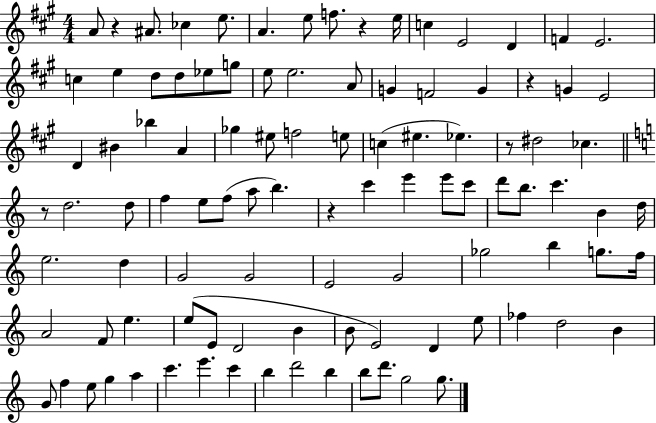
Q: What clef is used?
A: treble